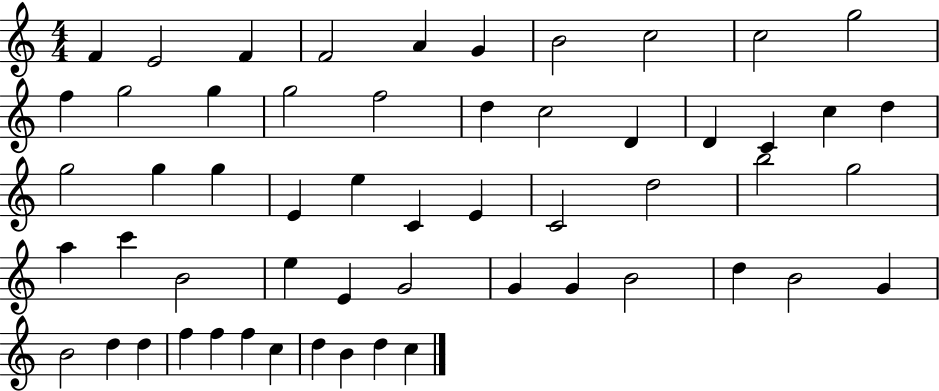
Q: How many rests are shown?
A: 0